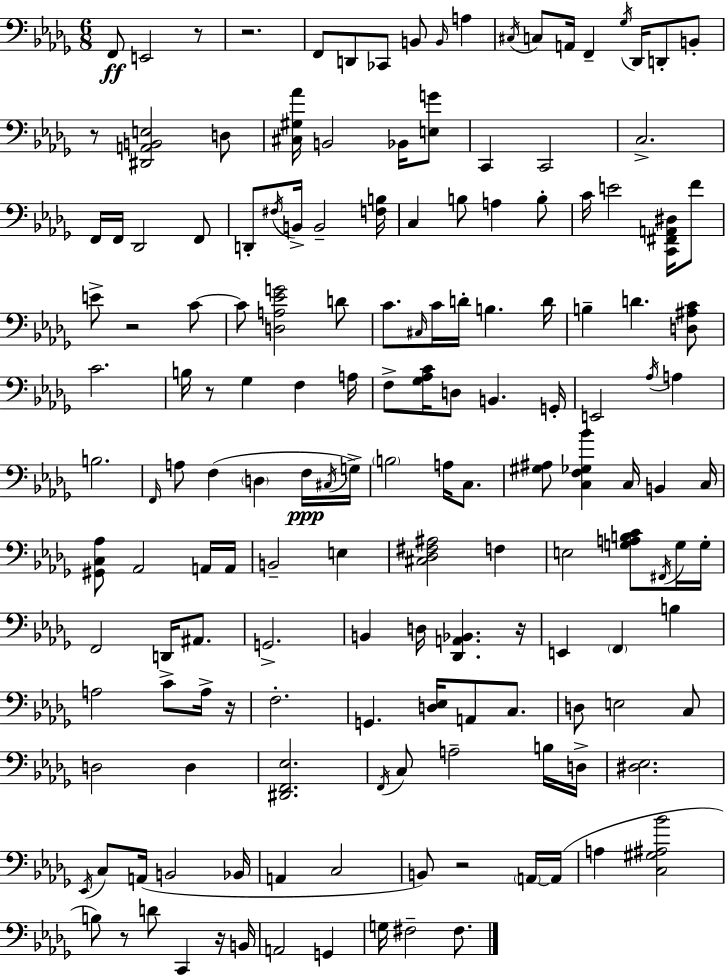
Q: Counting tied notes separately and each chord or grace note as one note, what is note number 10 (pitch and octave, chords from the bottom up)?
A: C3